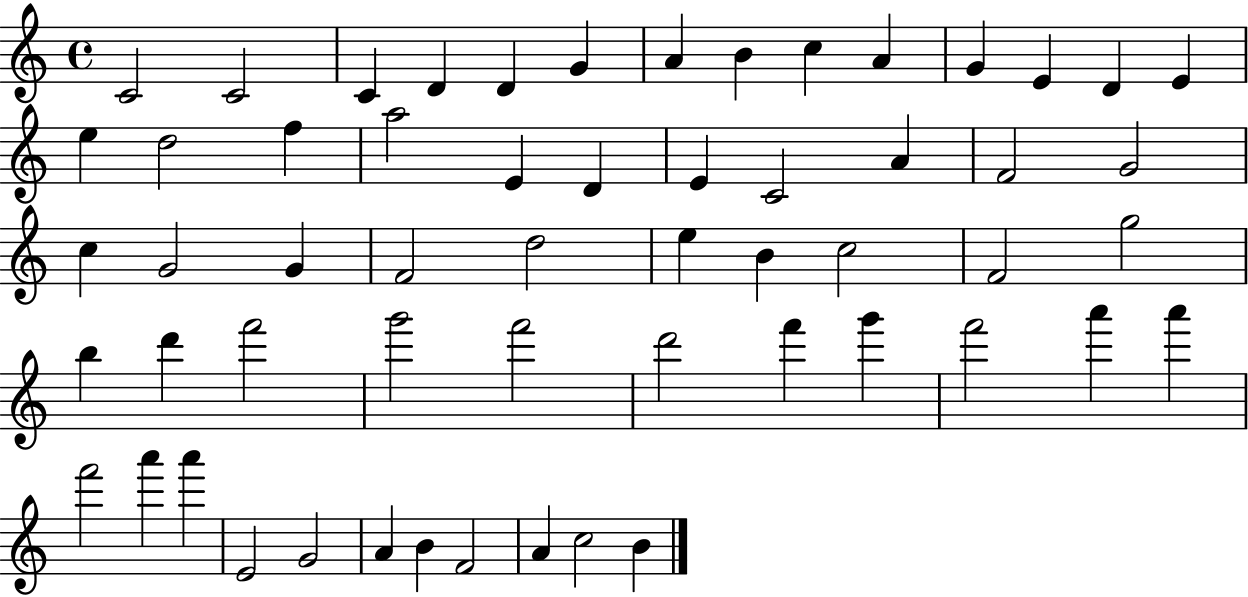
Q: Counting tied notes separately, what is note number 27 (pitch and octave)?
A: G4